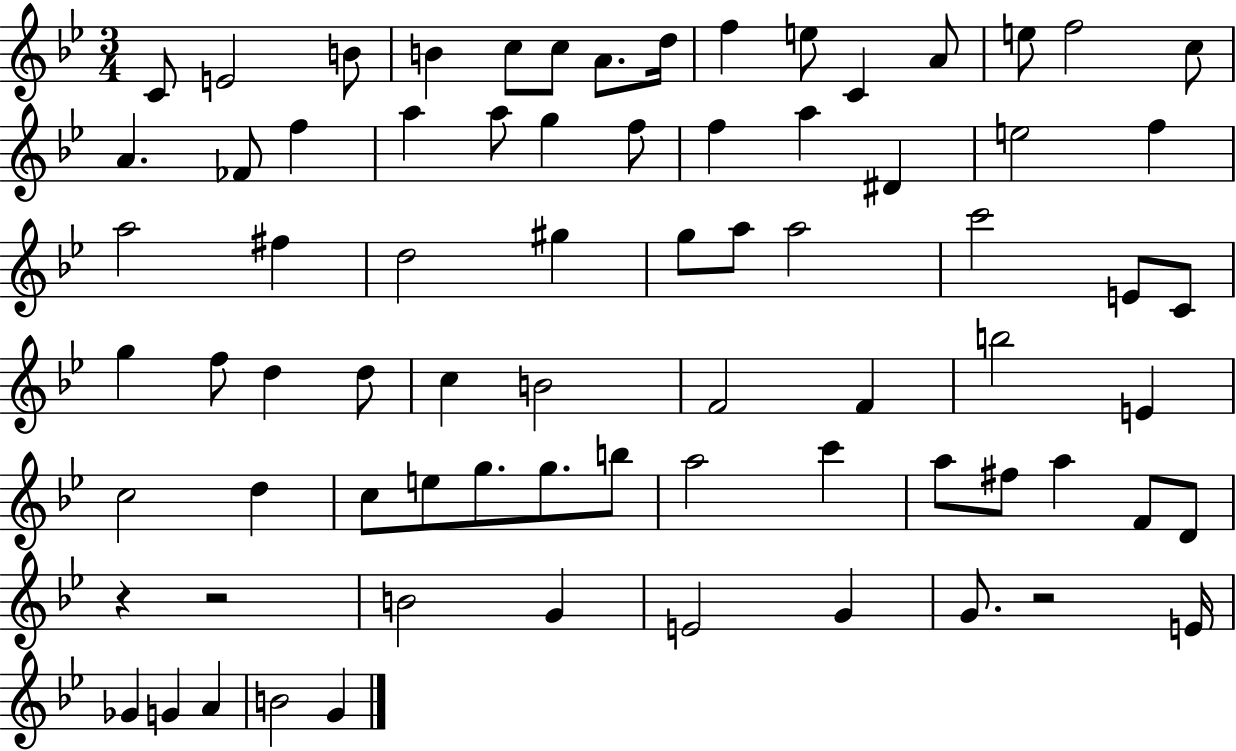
C4/e E4/h B4/e B4/q C5/e C5/e A4/e. D5/s F5/q E5/e C4/q A4/e E5/e F5/h C5/e A4/q. Fb4/e F5/q A5/q A5/e G5/q F5/e F5/q A5/q D#4/q E5/h F5/q A5/h F#5/q D5/h G#5/q G5/e A5/e A5/h C6/h E4/e C4/e G5/q F5/e D5/q D5/e C5/q B4/h F4/h F4/q B5/h E4/q C5/h D5/q C5/e E5/e G5/e. G5/e. B5/e A5/h C6/q A5/e F#5/e A5/q F4/e D4/e R/q R/h B4/h G4/q E4/h G4/q G4/e. R/h E4/s Gb4/q G4/q A4/q B4/h G4/q